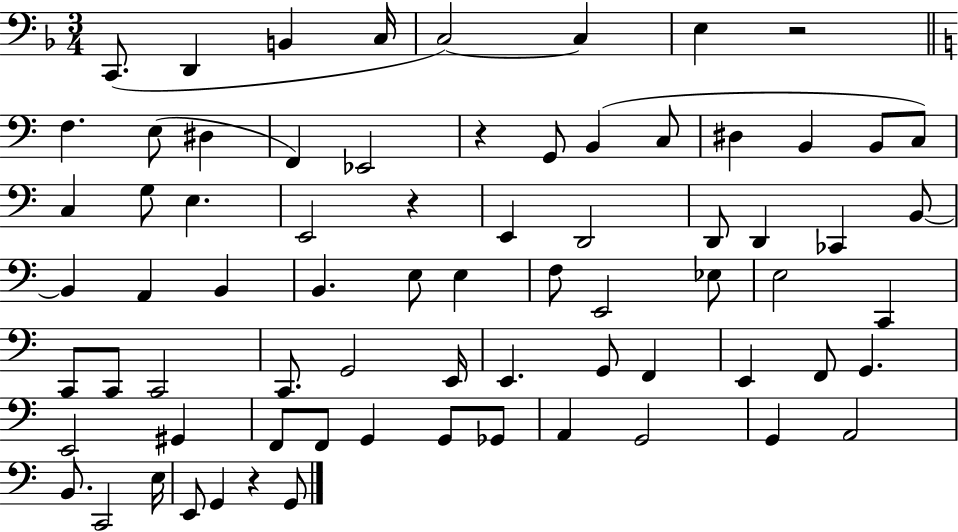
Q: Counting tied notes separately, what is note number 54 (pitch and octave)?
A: G#2